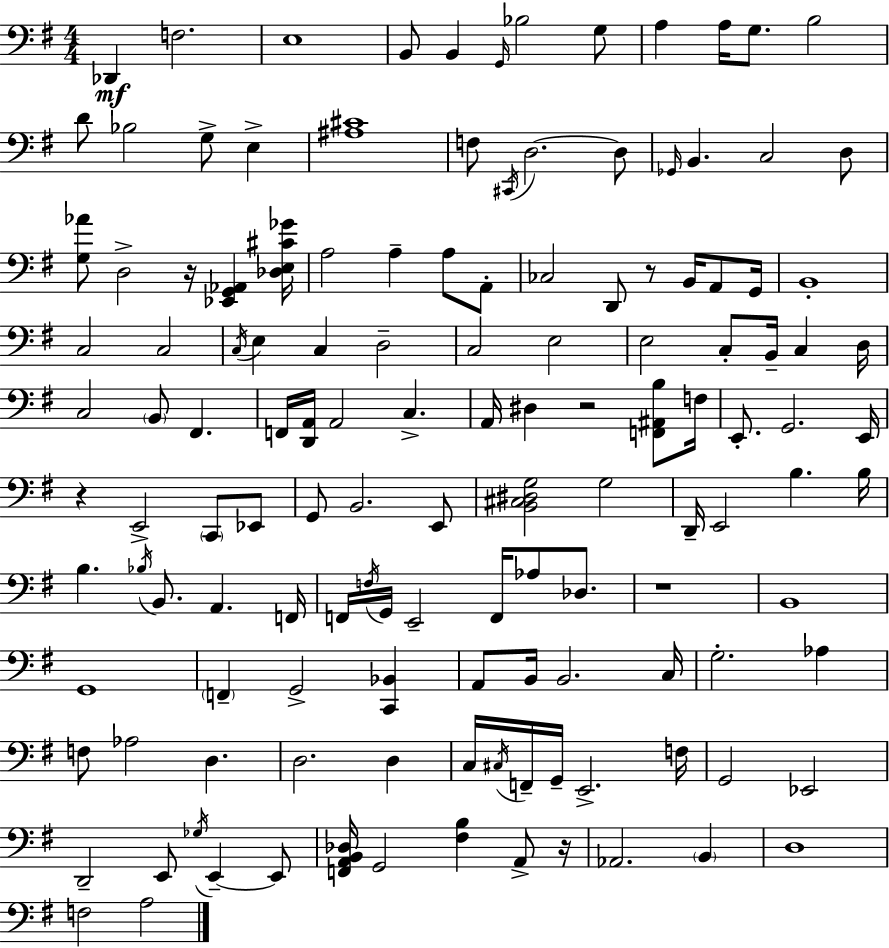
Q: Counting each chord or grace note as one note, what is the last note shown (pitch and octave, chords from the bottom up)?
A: A3